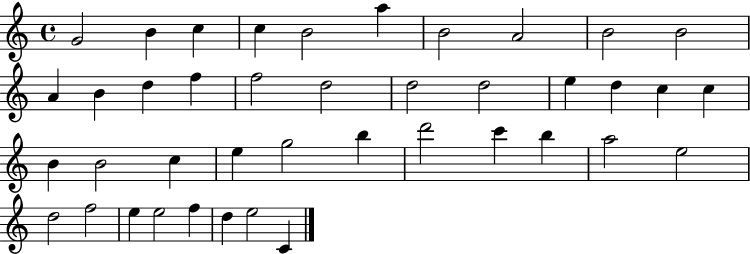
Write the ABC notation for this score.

X:1
T:
M:C
L:1/8
K:C
G4 B2 c2 | c2 B4 a2 | B4 A4 | B4 B4 |
A2 B2 d2 f2 | f4 d4 | d4 d4 | e2 d2 c2 c2 |
B2 B4 c2 | e2 g4 b2 | d'4 c'2 b2 | a4 e4 |
d4 f4 | e2 e4 f2 | d2 e4 C2 |]